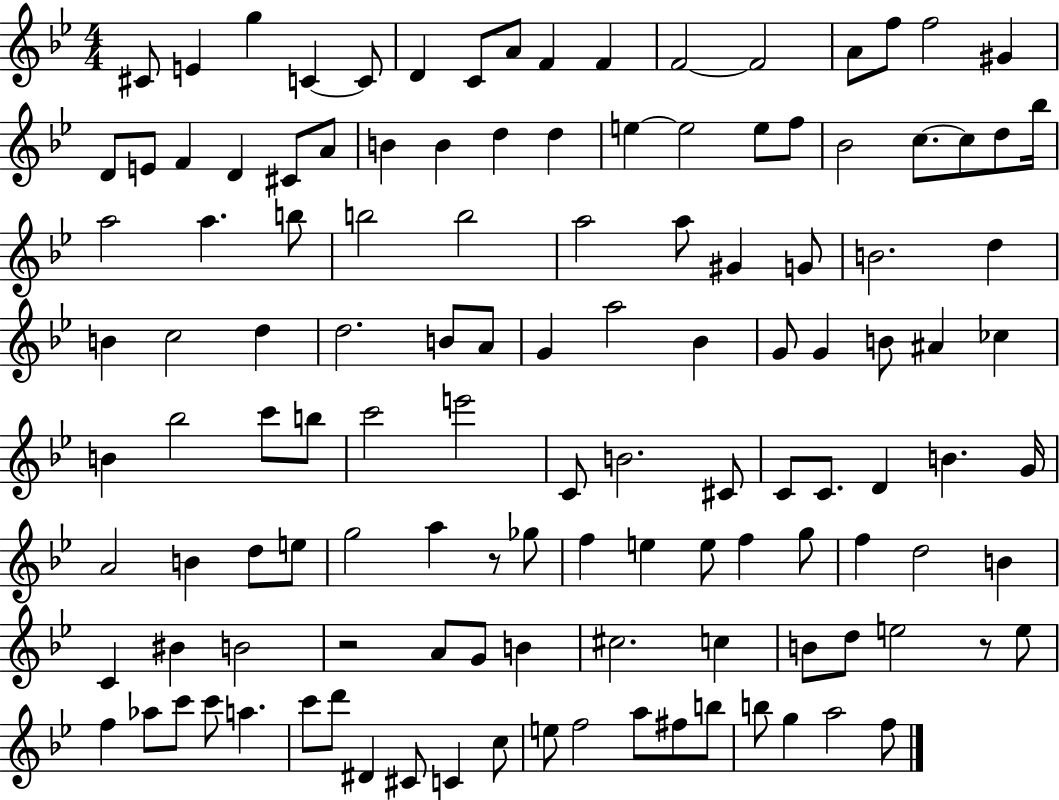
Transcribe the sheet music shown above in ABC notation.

X:1
T:
M:4/4
L:1/8
K:Bb
^C =E2 g2 =C2- =C | D2 C A F2 F2 | F4- F4 | A f f4 ^G2 |
D =E F2 D2 ^C A | =B2 =B2 d2 d2 | =e2- =e4 =e f | B4 c3/2- c d b/2 |
a4 a3 =b | =b4 =b4 | a4 a ^G2 =G | =B6 d2 |
=B2 c4 d2 | d6 =B A | G2 a4 B2 | G G2 =B ^A2 _c2 |
=B2 _b4 c' =b | c'4 =e'4 | C =B6 ^C | C C3/2 D2 =B3 G/2 |
A4 =B2 d =e | g4 a2 z _g | f2 =e2 =e f2 g | f2 d4 =B2 |
C2 ^B2 =B4 | z4 A G =B2 | ^c6 =c2 | =B d =e4 z =e |
f2 _a c' c' =a3 | c' d' ^D2 ^C =C2 =c | =e f4 a ^f =b | =b g2 a4 f |]